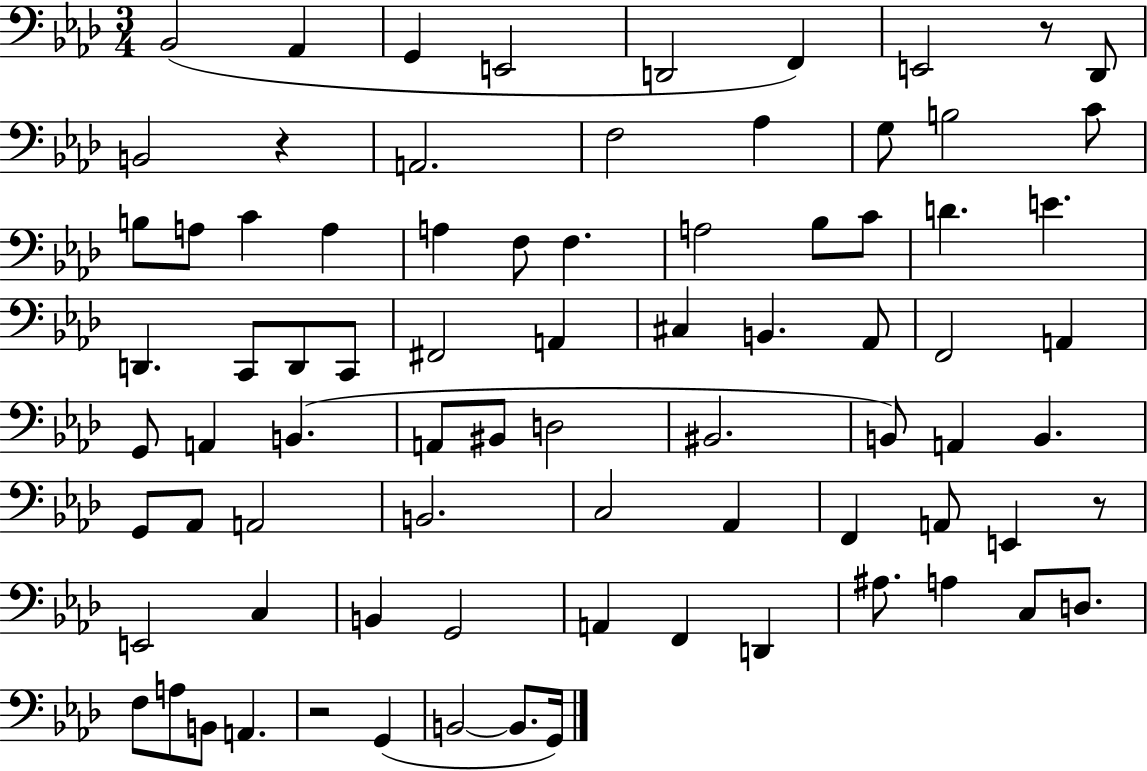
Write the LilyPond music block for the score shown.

{
  \clef bass
  \numericTimeSignature
  \time 3/4
  \key aes \major
  bes,2( aes,4 | g,4 e,2 | d,2 f,4) | e,2 r8 des,8 | \break b,2 r4 | a,2. | f2 aes4 | g8 b2 c'8 | \break b8 a8 c'4 a4 | a4 f8 f4. | a2 bes8 c'8 | d'4. e'4. | \break d,4. c,8 d,8 c,8 | fis,2 a,4 | cis4 b,4. aes,8 | f,2 a,4 | \break g,8 a,4 b,4.( | a,8 bis,8 d2 | bis,2. | b,8) a,4 b,4. | \break g,8 aes,8 a,2 | b,2. | c2 aes,4 | f,4 a,8 e,4 r8 | \break e,2 c4 | b,4 g,2 | a,4 f,4 d,4 | ais8. a4 c8 d8. | \break f8 a8 b,8 a,4. | r2 g,4( | b,2~ b,8. g,16) | \bar "|."
}